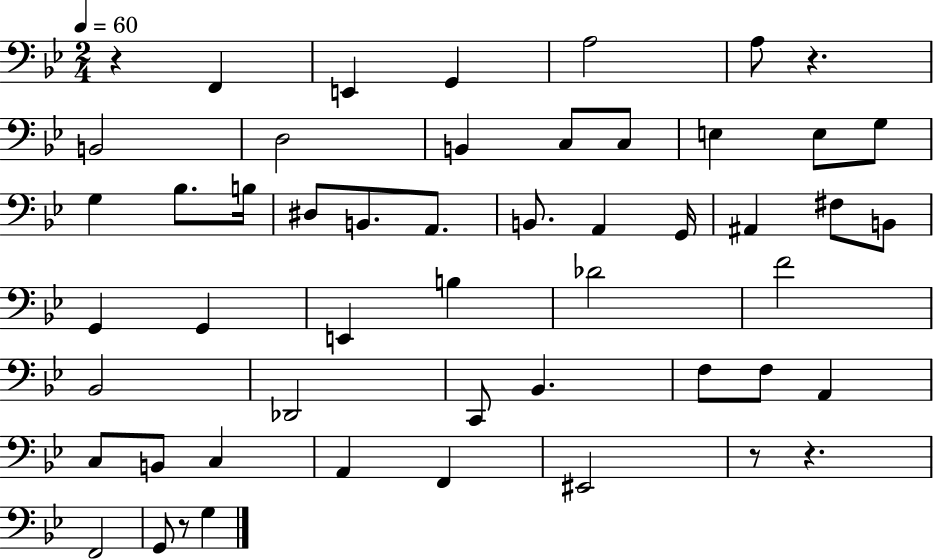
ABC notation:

X:1
T:
M:2/4
L:1/8
Q:1/4=60
K:Bb clef=bass
z2 F,,2 | =E,,2 G,,2 | A,4 | A, z3 |
=B,,4 | D,4 | =B,,2 C, C, | =E,2 =E, G, |
G,2 B,3/2 =B,/2 | ^D, =B,,3/2 A,,3/2 | =B,,3/2 A,,2 G,,/2 | ^A,,2 ^F, =B,, |
G,,2 G,,2 | =E,,2 =B,2 | _D4 | F4 |
B,,4 | _D,,4 | C,, B,,3 | F, F, A,,2 |
C, =B,, C,2 | A,,2 F,,2 | ^E,,4 | z z3 |
F,,4 | G,, z G,2 |]